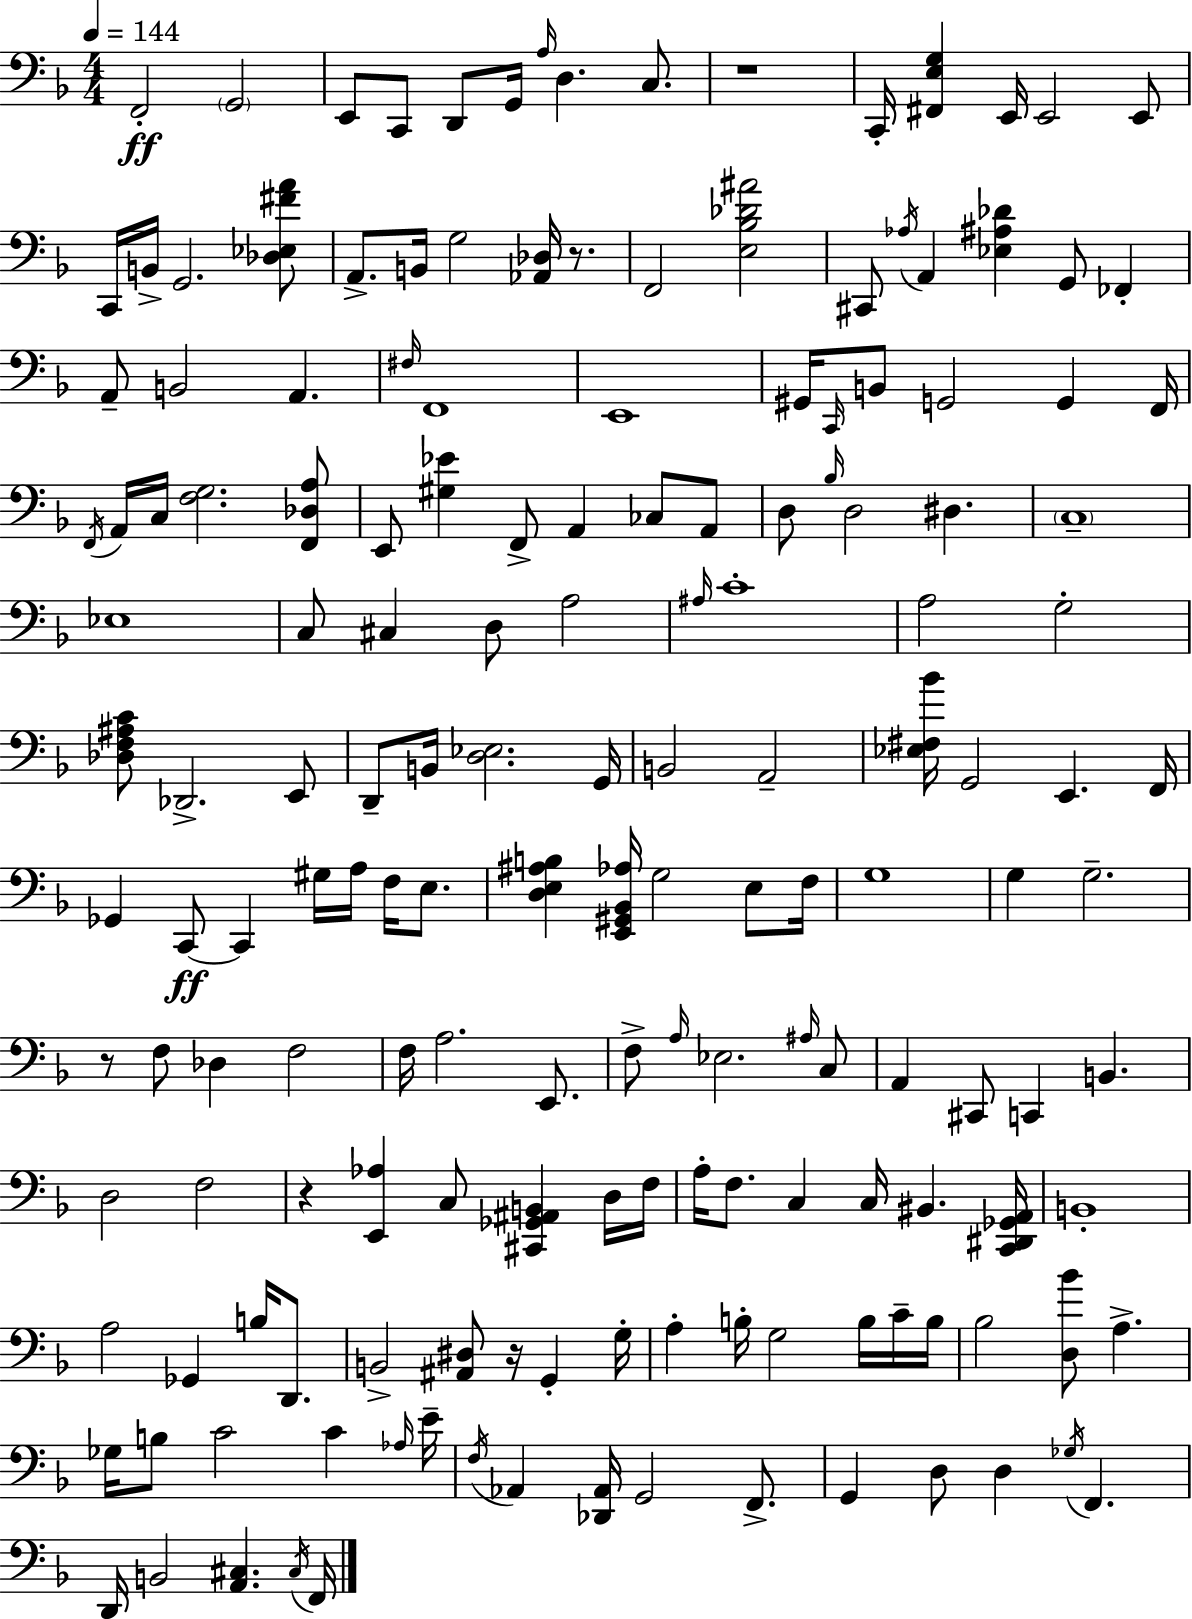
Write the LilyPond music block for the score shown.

{
  \clef bass
  \numericTimeSignature
  \time 4/4
  \key d \minor
  \tempo 4 = 144
  f,2-.\ff \parenthesize g,2 | e,8 c,8 d,8 g,16 \grace { a16 } d4. c8. | r1 | c,16-. <fis, e g>4 e,16 e,2 e,8 | \break c,16 b,16-> g,2. <des ees fis' a'>8 | a,8.-> b,16 g2 <aes, des>16 r8. | f,2 <e bes des' ais'>2 | cis,8 \acciaccatura { aes16 } a,4 <ees ais des'>4 g,8 fes,4-. | \break a,8-- b,2 a,4. | \grace { fis16 } f,1 | e,1 | gis,16 \grace { c,16 } b,8 g,2 g,4 f,16 | \break \acciaccatura { f,16 } a,16 c16 <f g>2. <f, des a>8 | e,8 <gis ees'>4 f,8-> a,4 ces8 a,8 | d8 \grace { bes16 } d2 dis4. | \parenthesize c1-- | \break ees1 | c8 cis4 d8 a2 | \grace { ais16 } c'1-. | a2 g2-. | \break <des f ais c'>8 des,2.-> e,8 | d,8-- b,16 <d ees>2. g,16 | b,2 a,2-- | <ees fis bes'>16 g,2 e,4. f,16 | \break ges,4 c,8~\ff c,4 gis16 a16 f16 e8. | <d e ais b>4 <e, gis, bes, aes>16 g2 e8 f16 | g1 | g4 g2.-- | \break r8 f8 des4 f2 | f16 a2. e,8. | f8-> \grace { a16 } ees2. \grace { ais16 } c8 | a,4 cis,8 c,4 b,4. | \break d2 f2 | r4 <e, aes>4 c8 <cis, ges, ais, b,>4 d16 f16 | a16-. f8. c4 c16 bis,4. <c, dis, ges, a,>16 | b,1-. | \break a2 ges,4 b16 d,8. | b,2-> <ais, dis>8 r16 g,4-. g16-. | a4-. b16-. g2 b16 c'16-- b16 | bes2 <d bes'>8 a4.-> | \break ges16 b8 c'2 c'4 \grace { aes16 } e'16-- | \acciaccatura { f16 } aes,4 <des, aes,>16 g,2 f,8.-> | g,4 d8 d4 \acciaccatura { ges16 } f,4. | d,16 b,2 <a, cis>4. \acciaccatura { cis16 } f,16 | \break \bar "|."
}